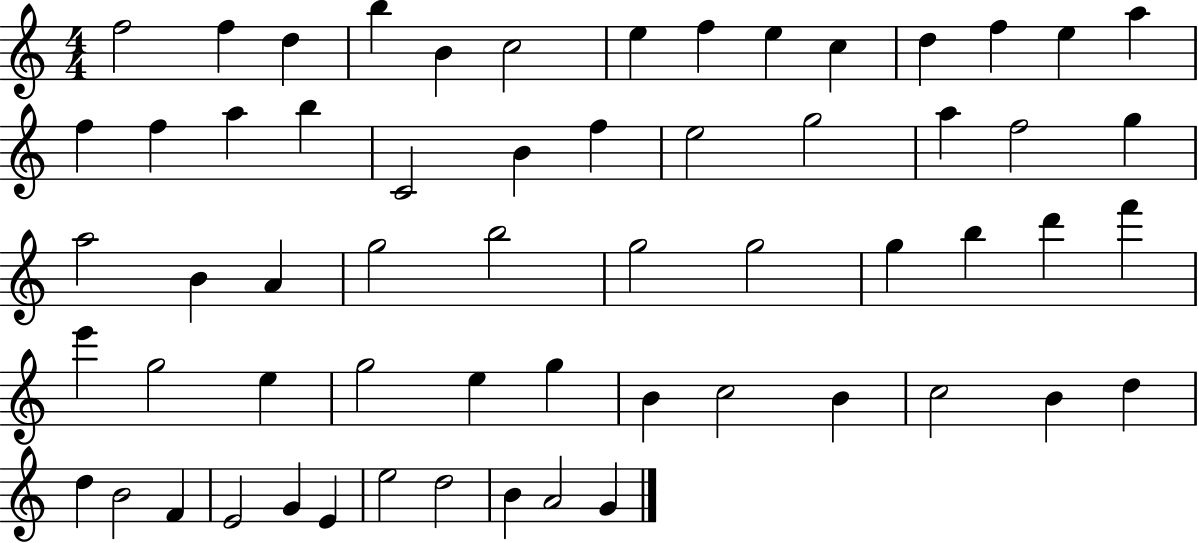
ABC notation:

X:1
T:
M:4/4
L:1/8
K:C
f4 f2 d2 | b2 B2 c4 | e2 f2 e2 c2 | d2 f2 e2 a2 |
f2 f2 a2 b2 | C4 B2 f2 | e4 g4 | a2 f4 g2 |
a4 B2 A2 | g4 b4 | g4 g4 | g2 b2 d'2 f'2 |
e'2 g4 e2 | g4 e2 g2 | B2 c4 B2 | c4 B2 d2 |
d2 B4 F2 | E4 G2 E2 | e4 d4 | B2 A4 G2 |]